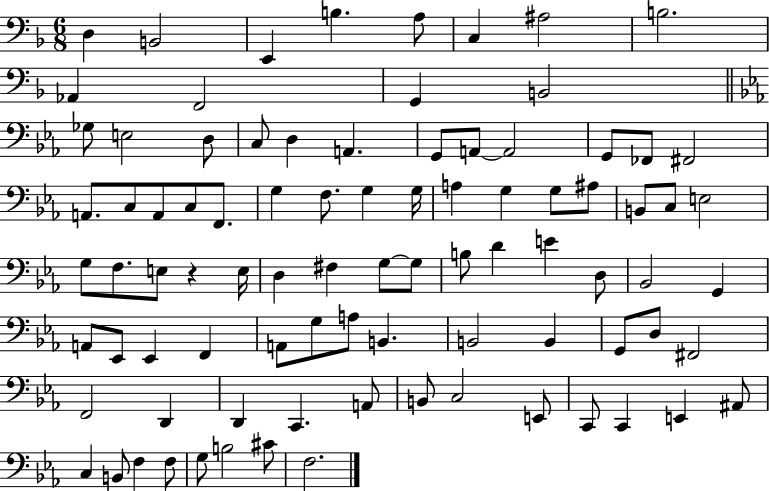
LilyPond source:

{
  \clef bass
  \numericTimeSignature
  \time 6/8
  \key f \major
  d4 b,2 | e,4 b4. a8 | c4 ais2 | b2. | \break aes,4 f,2 | g,4 b,2 | \bar "||" \break \key c \minor ges8 e2 d8 | c8 d4 a,4. | g,8 a,8~ a,2 | g,8 fes,8 fis,2 | \break a,8. c8 a,8 c8 f,8. | g4 f8. g4 g16 | a4 g4 g8 ais8 | b,8 c8 e2 | \break g8 f8. e8 r4 e16 | d4 fis4 g8~ g8 | b8 d'4 e'4 d8 | bes,2 g,4 | \break a,8 ees,8 ees,4 f,4 | a,8 g8 a8 b,4. | b,2 b,4 | g,8 d8 fis,2 | \break f,2 d,4 | d,4 c,4. a,8 | b,8 c2 e,8 | c,8 c,4 e,4 ais,8 | \break c4 b,8 f4 f8 | g8 b2 cis'8 | f2. | \bar "|."
}